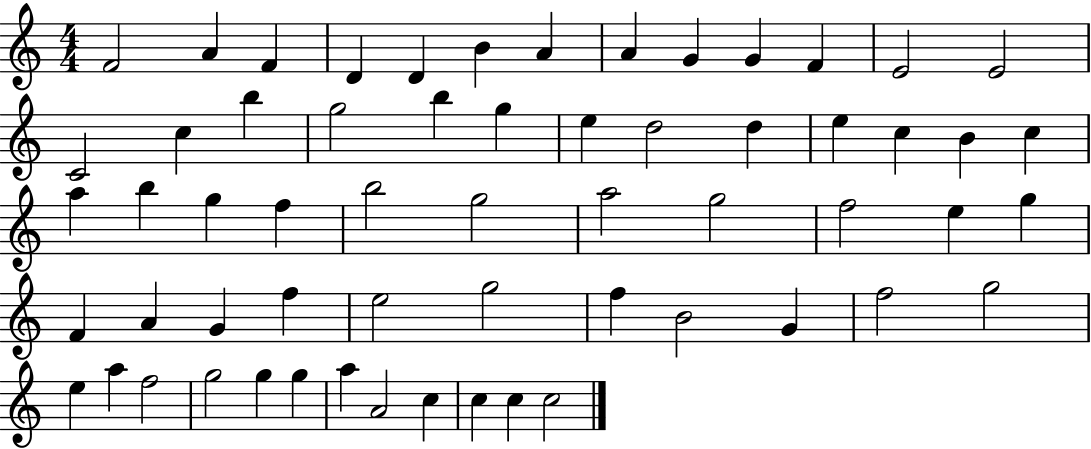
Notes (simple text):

F4/h A4/q F4/q D4/q D4/q B4/q A4/q A4/q G4/q G4/q F4/q E4/h E4/h C4/h C5/q B5/q G5/h B5/q G5/q E5/q D5/h D5/q E5/q C5/q B4/q C5/q A5/q B5/q G5/q F5/q B5/h G5/h A5/h G5/h F5/h E5/q G5/q F4/q A4/q G4/q F5/q E5/h G5/h F5/q B4/h G4/q F5/h G5/h E5/q A5/q F5/h G5/h G5/q G5/q A5/q A4/h C5/q C5/q C5/q C5/h